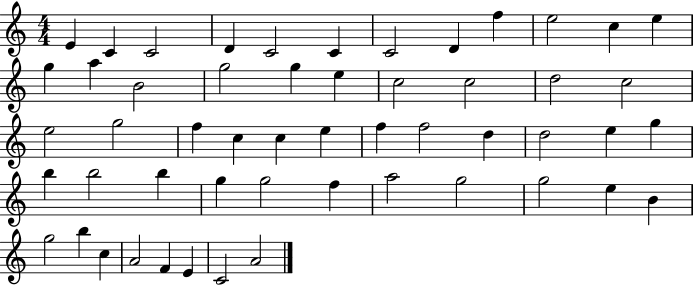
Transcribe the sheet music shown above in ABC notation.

X:1
T:
M:4/4
L:1/8
K:C
E2 C2 C4 | D2 C4 C2 | C4 D2 f2 | e4 c2 e2 |
g2 a2 B4 | g4 g2 e2 | c4 c4 | d4 c4 |
e4 g4 | f2 c2 c2 e2 | f2 f4 d2 | d4 e2 g2 |
b2 b4 b2 | g2 g4 f2 | a4 g4 | g4 e2 B2 |
g4 b2 c2 | A4 F2 E2 | C4 A4 |]